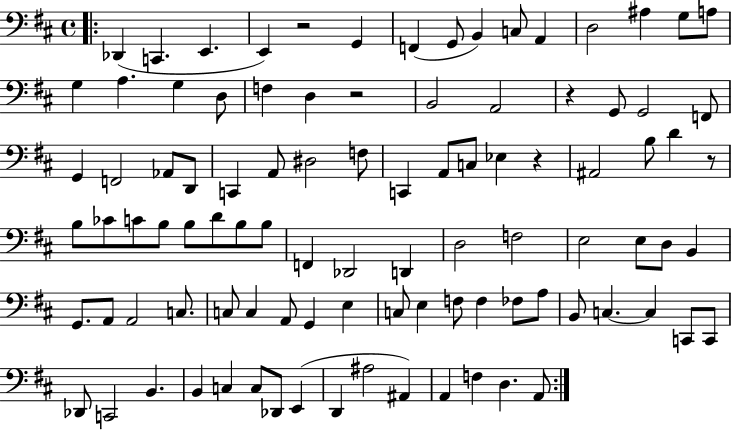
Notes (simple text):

Db2/q C2/q. E2/q. E2/q R/h G2/q F2/q G2/e B2/q C3/e A2/q D3/h A#3/q G3/e A3/e G3/q A3/q. G3/q D3/e F3/q D3/q R/h B2/h A2/h R/q G2/e G2/h F2/e G2/q F2/h Ab2/e D2/e C2/q A2/e D#3/h F3/e C2/q A2/e C3/e Eb3/q R/q A#2/h B3/e D4/q R/e B3/e Cb4/e C4/e B3/e B3/e D4/e B3/e B3/e F2/q Db2/h D2/q D3/h F3/h E3/h E3/e D3/e B2/q G2/e. A2/e A2/h C3/e. C3/e C3/q A2/e G2/q E3/q C3/e E3/q F3/e F3/q Fb3/e A3/e B2/e C3/q. C3/q C2/e C2/e Db2/e C2/h B2/q. B2/q C3/q C3/e Db2/e E2/q D2/q A#3/h A#2/q A2/q F3/q D3/q. A2/e